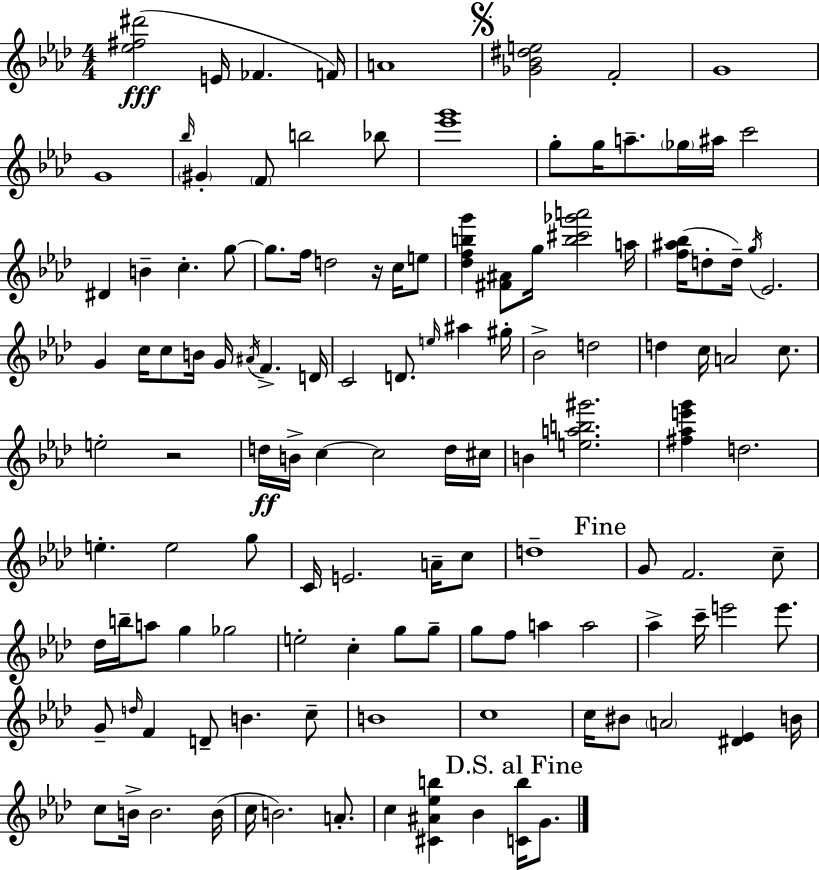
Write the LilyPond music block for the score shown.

{
  \clef treble
  \numericTimeSignature
  \time 4/4
  \key f \minor
  <ees'' fis'' dis'''>2(\fff e'16 fes'4. f'16) | a'1 | \mark \markup { \musicglyph "scripts.segno" } <ges' bes' dis'' e''>2 f'2-. | g'1 | \break g'1 | \grace { bes''16 } \parenthesize gis'4-. \parenthesize f'8 b''2 bes''8 | <ees''' g'''>1 | g''8-. g''16 a''8.-- \parenthesize ges''16 ais''16 c'''2 | \break dis'4 b'4-- c''4.-. g''8~ | g''8. f''16 d''2 r16 c''16 e''8 | <des'' f'' b'' g'''>4 <fis' ais'>8 g''16 <b'' cis''' ges''' a'''>2 a''16 | <f'' ais'' bes''>16( d''8-. d''16--) \acciaccatura { g''16 } ees'2. | \break g'4 c''16 c''8 b'16 g'16 \acciaccatura { ais'16 } f'4.-> d'16 | c'2 d'8. \grace { e''16 } ais''4 gis''16-. | bes'2-> d''2 | d''4 c''16 a'2 c''8. | \break e''2-. r2 | d''16\ff b'16-> c''4~ c''2 d''16 cis''16 | b'4 <e'' a'' b'' gis'''>2. | <fis'' aes'' e''' g'''>4 d''2. | \break e''4.-. e''2 g''8 | c'16 e'2. a'16-- c''8 | d''1-- | \once \override Score.RehearsalMark.break-visibility = #begin-of-line-invisible \once \override Score.RehearsalMark.self-alignment-X = #RIGHT \mark "Fine" g'8 f'2. c''8-- | \break des''16 b''16-- a''8 g''4 ges''2 | e''2-. c''4-. g''8 g''8-- | g''8 f''8 a''4 a''2 | aes''4-> c'''16-- e'''2 e'''8. | \break g'8-- \grace { d''16 } f'4 d'8-- b'4. c''8-- | b'1 | c''1 | c''16 bis'8 \parenthesize a'2 <dis' ees'>4 b'16 | \break c''8 b'16-> b'2. b'16( | c''16 b'2.) a'8.-. | c''4 <cis' ais' ees'' b''>4 bes'4 <c' b''>16 g'8. | \once \override Score.RehearsalMark.break-visibility = #begin-of-line-invisible \once \override Score.RehearsalMark.self-alignment-X = #RIGHT \mark "D.S. al Fine" \bar "|."
}